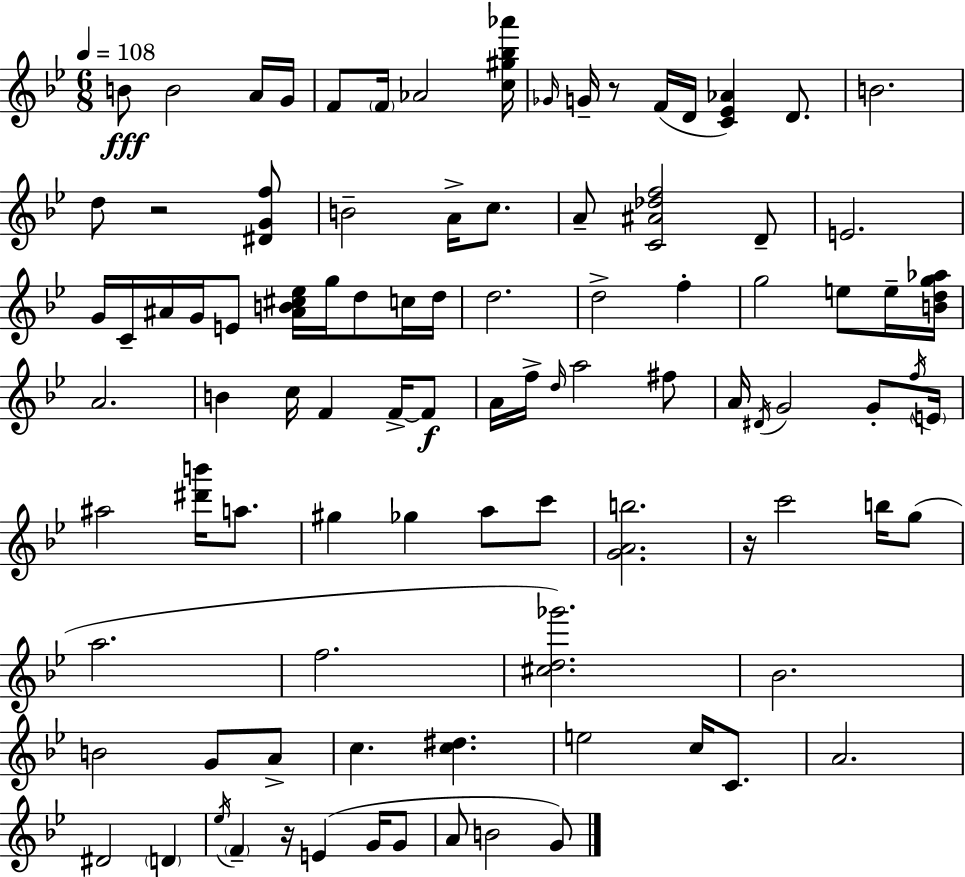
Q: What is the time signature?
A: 6/8